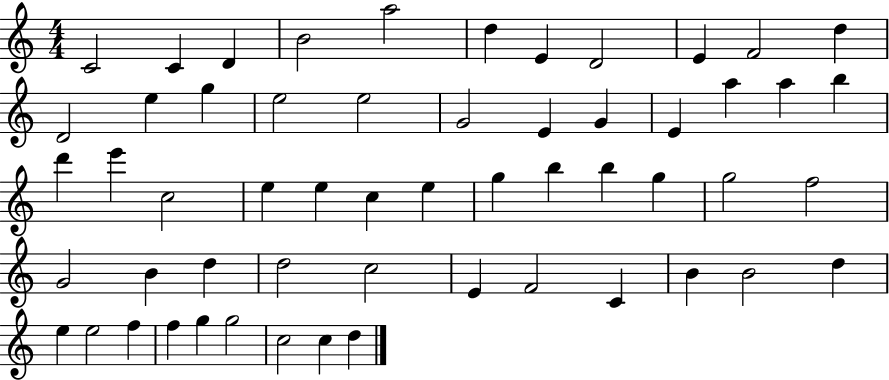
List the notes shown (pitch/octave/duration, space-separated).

C4/h C4/q D4/q B4/h A5/h D5/q E4/q D4/h E4/q F4/h D5/q D4/h E5/q G5/q E5/h E5/h G4/h E4/q G4/q E4/q A5/q A5/q B5/q D6/q E6/q C5/h E5/q E5/q C5/q E5/q G5/q B5/q B5/q G5/q G5/h F5/h G4/h B4/q D5/q D5/h C5/h E4/q F4/h C4/q B4/q B4/h D5/q E5/q E5/h F5/q F5/q G5/q G5/h C5/h C5/q D5/q